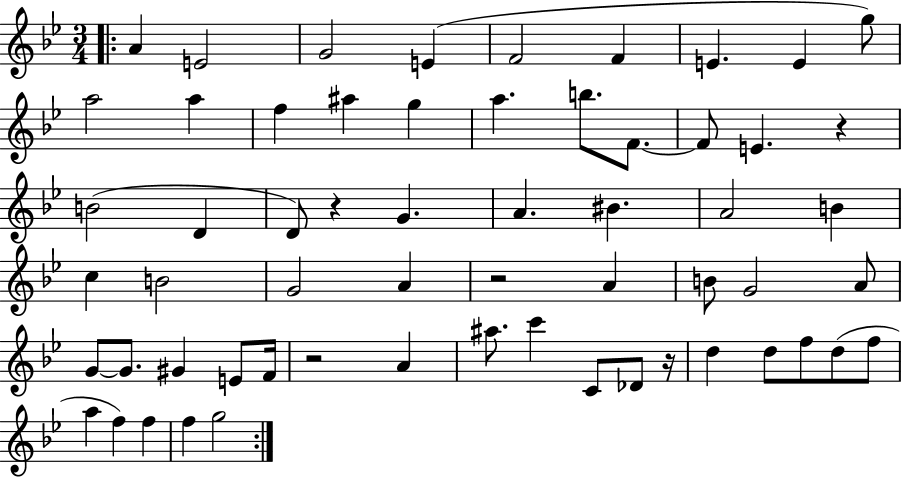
{
  \clef treble
  \numericTimeSignature
  \time 3/4
  \key bes \major
  \repeat volta 2 { \bar ".|:" a'4 e'2 | g'2 e'4( | f'2 f'4 | e'4. e'4 g''8) | \break a''2 a''4 | f''4 ais''4 g''4 | a''4. b''8. f'8.~ | f'8 e'4. r4 | \break b'2( d'4 | d'8) r4 g'4. | a'4. bis'4. | a'2 b'4 | \break c''4 b'2 | g'2 a'4 | r2 a'4 | b'8 g'2 a'8 | \break g'8~ g'8. gis'4 e'8 f'16 | r2 a'4 | ais''8. c'''4 c'8 des'8 r16 | d''4 d''8 f''8 d''8( f''8 | \break a''4 f''4) f''4 | f''4 g''2 | }
}